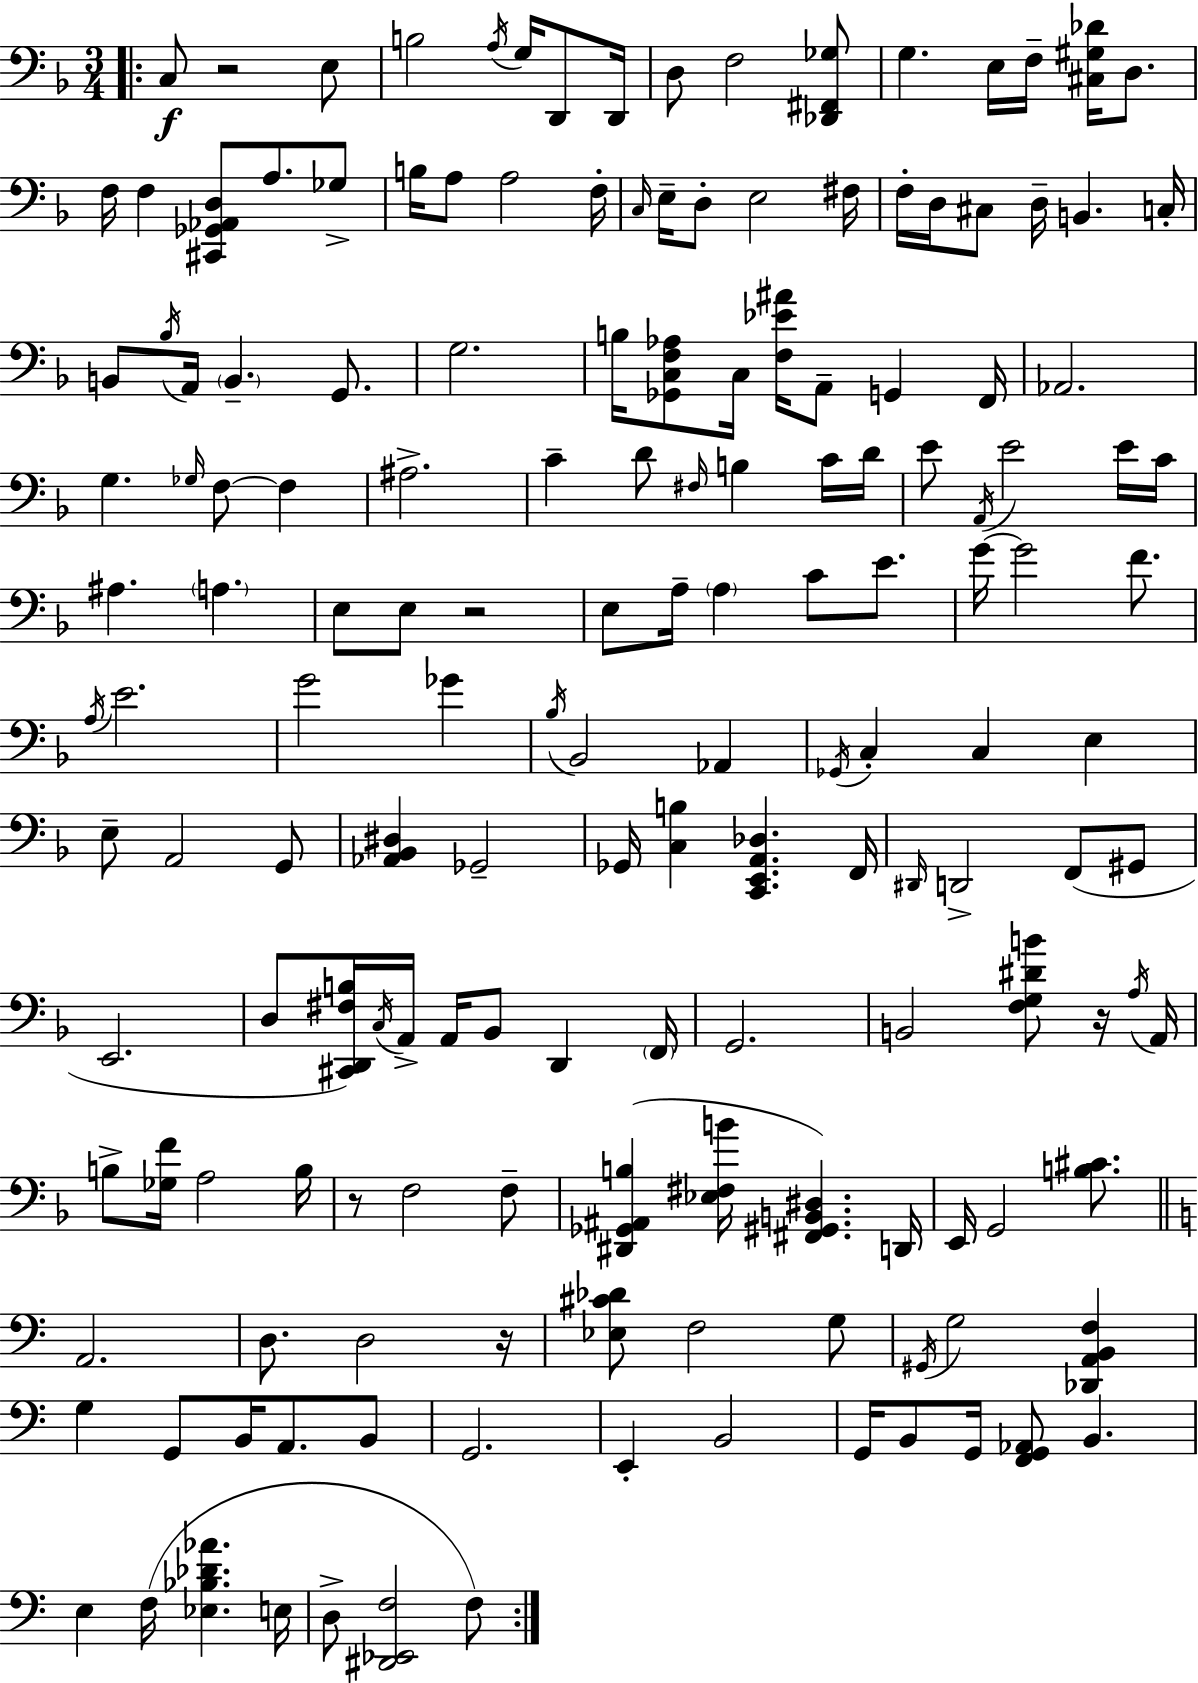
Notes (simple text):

C3/e R/h E3/e B3/h {A3/s} G3/s D2/e D2/s D3/e F3/h [Db2,F#2,Gb3]/e G3/q. E3/s F3/s [C#3,G#3,Db4]/s D3/e. F3/s F3/q [C#2,Gb2,Ab2,D3]/e A3/e. Gb3/e B3/s A3/e A3/h F3/s {C3/s} E3/s D3/e E3/h F#3/s F3/s D3/s C#3/e D3/s B2/q. C3/s B2/e {Bb3/s} A2/s B2/q. G2/e. G3/h. B3/s [Gb2,C3,F3,Ab3]/e C3/s [F3,Eb4,A#4]/s A2/e G2/q F2/s Ab2/h. G3/q. {Gb3/s} F3/e F3/q A#3/h. C4/q D4/e {F#3/s} B3/q C4/s D4/s E4/e {A2/s} E4/h E4/s C4/s A#3/q. A3/q. E3/e E3/e R/h E3/e A3/s A3/q C4/e E4/e. G4/s G4/h F4/e. {A3/s} E4/h. G4/h Gb4/q {Bb3/s} Bb2/h Ab2/q {Gb2/s} C3/q C3/q E3/q E3/e A2/h G2/e [Ab2,Bb2,D#3]/q Gb2/h Gb2/s [C3,B3]/q [C2,E2,A2,Db3]/q. F2/s {D#2/s} D2/h F2/e G#2/e E2/h. D3/e [C#2,D2,F#3,B3]/s {C3/s} A2/s A2/s Bb2/e D2/q F2/s G2/h. B2/h [F3,G3,D#4,B4]/e R/s {A3/s} A2/s B3/e [Gb3,F4]/s A3/h B3/s R/e F3/h F3/e [D#2,Gb2,A#2,B3]/q [Eb3,F#3,B4]/s [F#2,G#2,B2,D#3]/q. D2/s E2/s G2/h [B3,C#4]/e. A2/h. D3/e. D3/h R/s [Eb3,C#4,Db4]/e F3/h G3/e {G#2/s} G3/h [Db2,A2,B2,F3]/q G3/q G2/e B2/s A2/e. B2/e G2/h. E2/q B2/h G2/s B2/e G2/s [F2,G2,Ab2]/e B2/q. E3/q F3/s [Eb3,Bb3,Db4,Ab4]/q. E3/s D3/e [D#2,Eb2,F3]/h F3/e